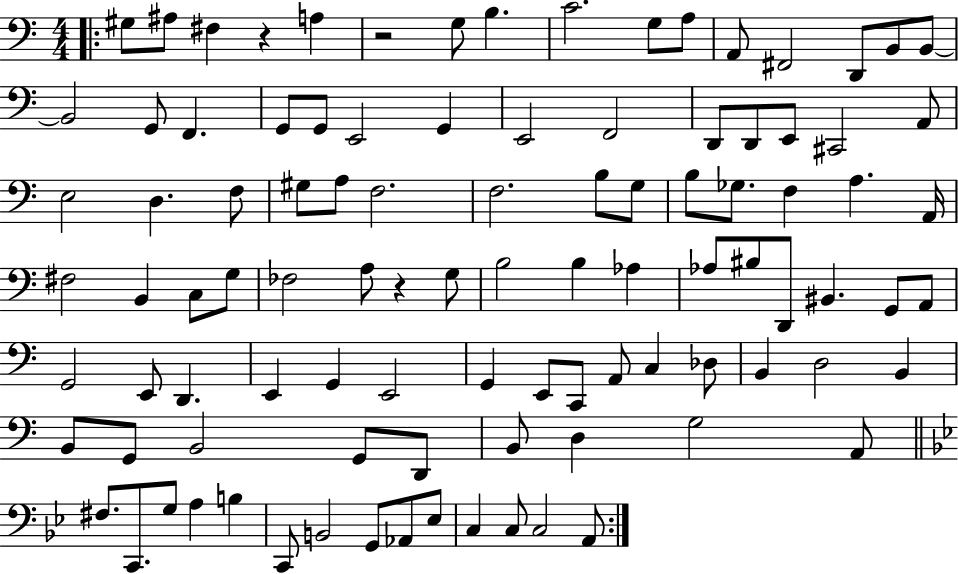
{
  \clef bass
  \numericTimeSignature
  \time 4/4
  \key c \major
  \repeat volta 2 { \bar ".|:" gis8 ais8 fis4 r4 a4 | r2 g8 b4. | c'2. g8 a8 | a,8 fis,2 d,8 b,8 b,8~ | \break b,2 g,8 f,4. | g,8 g,8 e,2 g,4 | e,2 f,2 | d,8 d,8 e,8 cis,2 a,8 | \break e2 d4. f8 | gis8 a8 f2. | f2. b8 g8 | b8 ges8. f4 a4. a,16 | \break fis2 b,4 c8 g8 | fes2 a8 r4 g8 | b2 b4 aes4 | aes8 bis8 d,8 bis,4. g,8 a,8 | \break g,2 e,8 d,4. | e,4 g,4 e,2 | g,4 e,8 c,8 a,8 c4 des8 | b,4 d2 b,4 | \break b,8 g,8 b,2 g,8 d,8 | b,8 d4 g2 a,8 | \bar "||" \break \key bes \major fis8. c,8. g8 a4 b4 | c,8 b,2 g,8 aes,8 ees8 | c4 c8 c2 a,8 | }
}